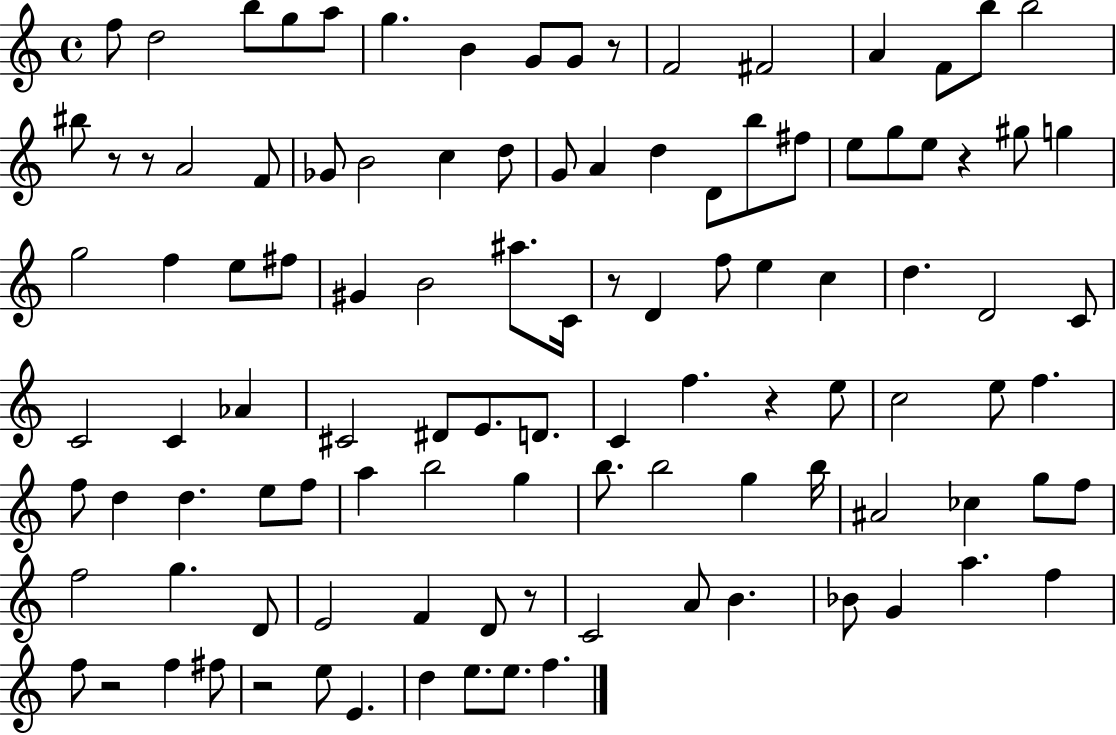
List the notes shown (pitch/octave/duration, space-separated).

F5/e D5/h B5/e G5/e A5/e G5/q. B4/q G4/e G4/e R/e F4/h F#4/h A4/q F4/e B5/e B5/h B#5/e R/e R/e A4/h F4/e Gb4/e B4/h C5/q D5/e G4/e A4/q D5/q D4/e B5/e F#5/e E5/e G5/e E5/e R/q G#5/e G5/q G5/h F5/q E5/e F#5/e G#4/q B4/h A#5/e. C4/s R/e D4/q F5/e E5/q C5/q D5/q. D4/h C4/e C4/h C4/q Ab4/q C#4/h D#4/e E4/e. D4/e. C4/q F5/q. R/q E5/e C5/h E5/e F5/q. F5/e D5/q D5/q. E5/e F5/e A5/q B5/h G5/q B5/e. B5/h G5/q B5/s A#4/h Cb5/q G5/e F5/e F5/h G5/q. D4/e E4/h F4/q D4/e R/e C4/h A4/e B4/q. Bb4/e G4/q A5/q. F5/q F5/e R/h F5/q F#5/e R/h E5/e E4/q. D5/q E5/e. E5/e. F5/q.